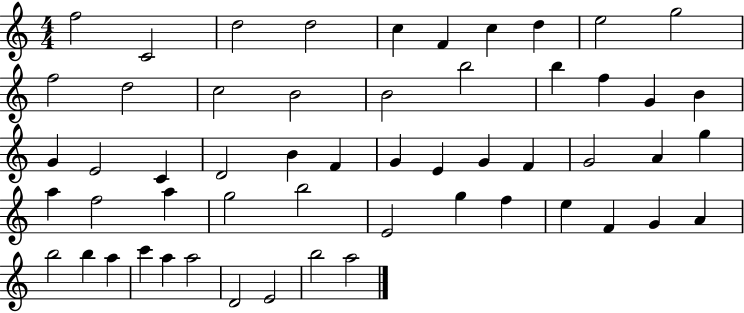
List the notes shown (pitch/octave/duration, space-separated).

F5/h C4/h D5/h D5/h C5/q F4/q C5/q D5/q E5/h G5/h F5/h D5/h C5/h B4/h B4/h B5/h B5/q F5/q G4/q B4/q G4/q E4/h C4/q D4/h B4/q F4/q G4/q E4/q G4/q F4/q G4/h A4/q G5/q A5/q F5/h A5/q G5/h B5/h E4/h G5/q F5/q E5/q F4/q G4/q A4/q B5/h B5/q A5/q C6/q A5/q A5/h D4/h E4/h B5/h A5/h